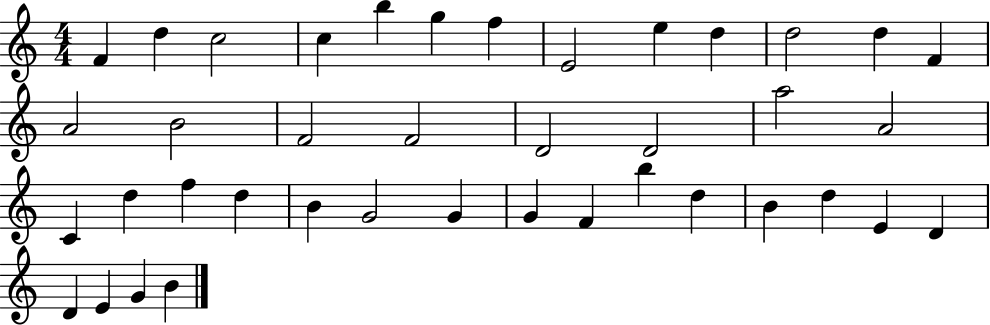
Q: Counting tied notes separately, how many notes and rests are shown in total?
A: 40